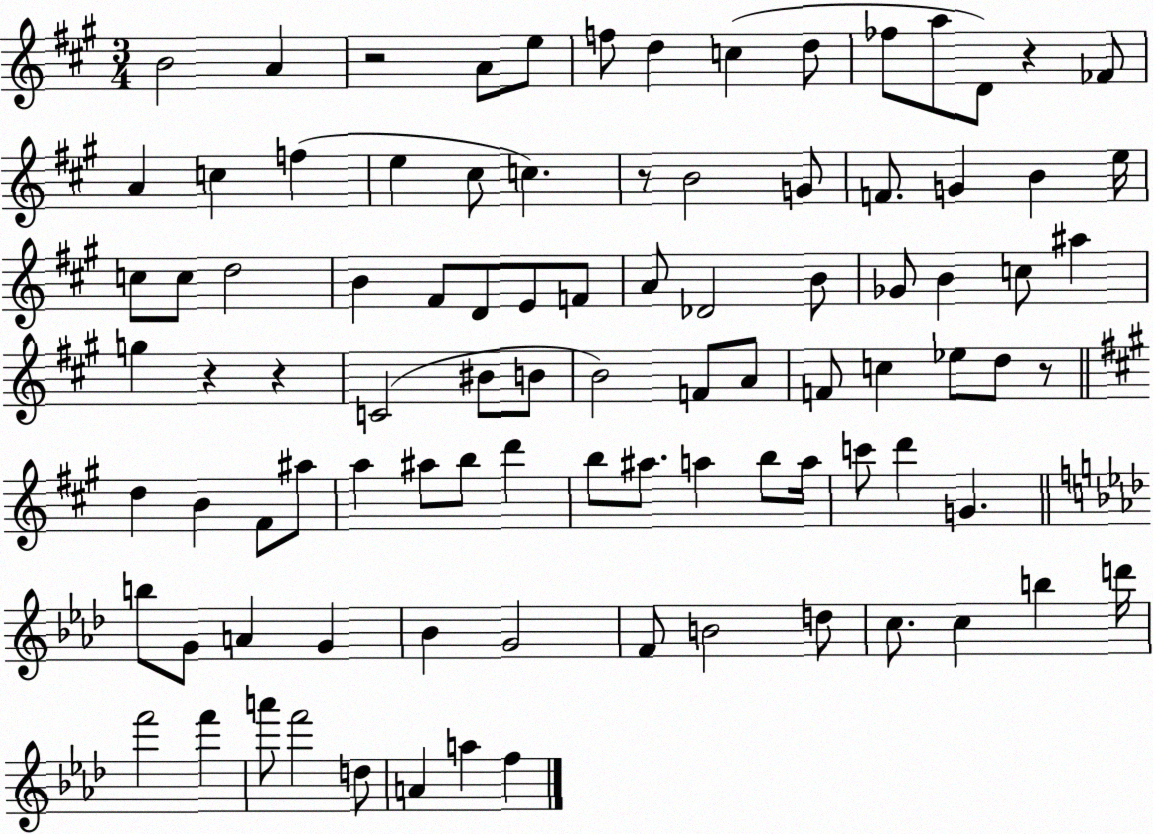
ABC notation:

X:1
T:
M:3/4
L:1/8
K:A
B4 A2 | z4 A e | =f d2 (=c2 d | _f a D) z2 _F |
A2 =c2 (=f2 | e2 c =c3) | z B4 =G | =F3/2 =G2 B2 e/2 |
=c =c d4 | B2 F D E =F | A _D4 B | _G B2 =c ^a2 |
=g2 z2 z2 | (=C4 ^B =B | B4) =F A | =F =c2 _e d z ||
K:A
d2 B2 F ^a | a2 ^a b d'2 | b ^a3/2 =a2 b =a/2 | =c' d'2 =G3 ||
K:Ab
=b G =A2 G2 | B2 G4 | F =B4 =d | c3/2 c2 =b2 =d'/2 |
f'4 f'2 | =a' f'4 =d | =A2 =a2 f2 |]